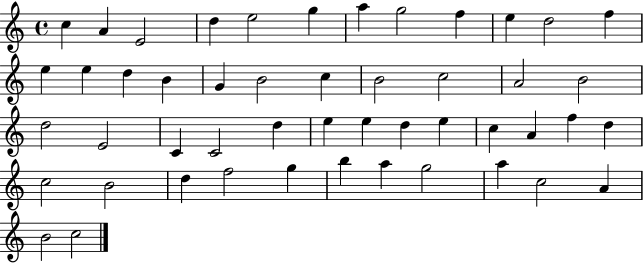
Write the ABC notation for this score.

X:1
T:
M:C
L:1/8
K:C
c2 A2 E4 | d2 e4 g2 | a2 g4 f2 | e2 d4 f2 |
e2 e2 d2 B2 | G2 B4 c2 | B4 c4 | A4 B4 |
d4 E4 | C2 C4 d2 | e2 e2 d2 e2 | c2 A2 f2 d2 |
c4 B4 | d2 f4 g2 | b2 a2 g4 | a2 c4 A2 |
B4 c4 |]